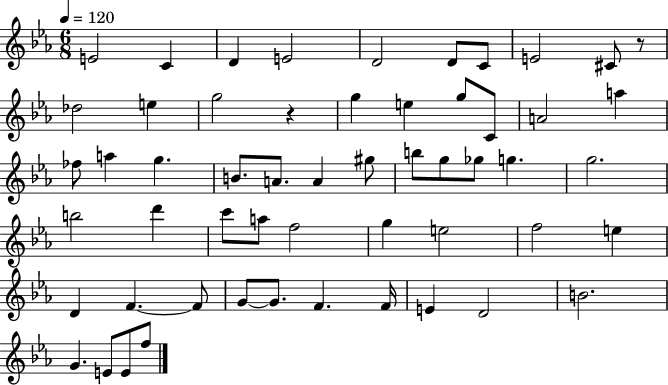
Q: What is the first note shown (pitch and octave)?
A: E4